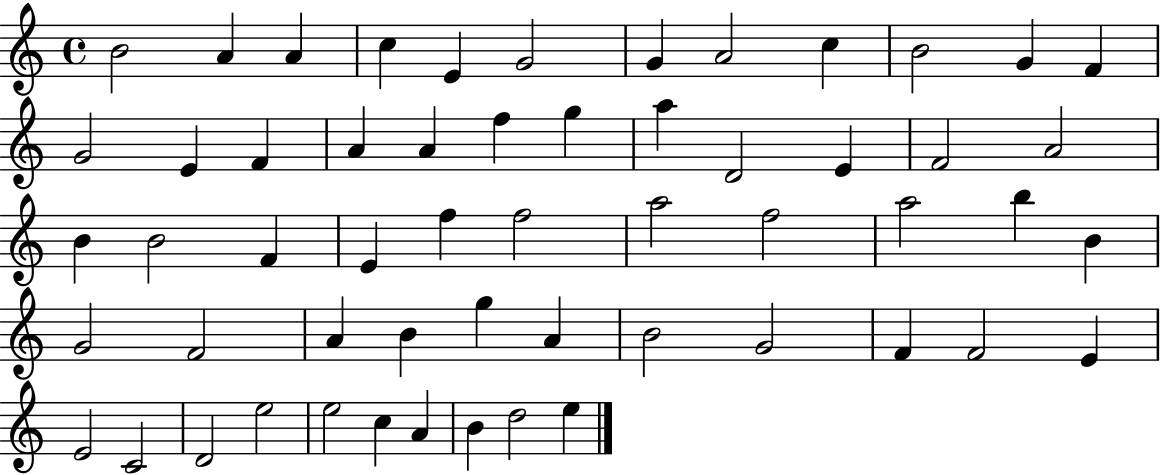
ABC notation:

X:1
T:
M:C
L:1/8
K:C
B4 A2 A2 | c2 E2 G4 | G2 A4 c2 | B4 G2 F2 |
G4 E2 F2 | A2 A2 f2 g2 | a2 D4 E2 | F4 A4 |
B2 B4 F2 | E2 f2 f4 | a4 f4 | a4 b2 B2 |
G4 F4 | A2 B2 g2 A2 | B4 G4 | F2 F4 E2 |
E4 C4 | D4 e4 | e4 c2 A2 | B2 d4 e2 |]